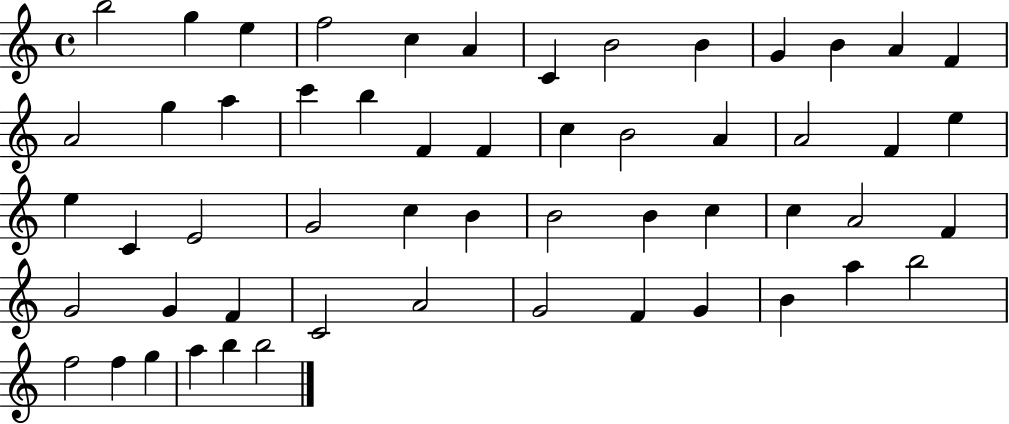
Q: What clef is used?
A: treble